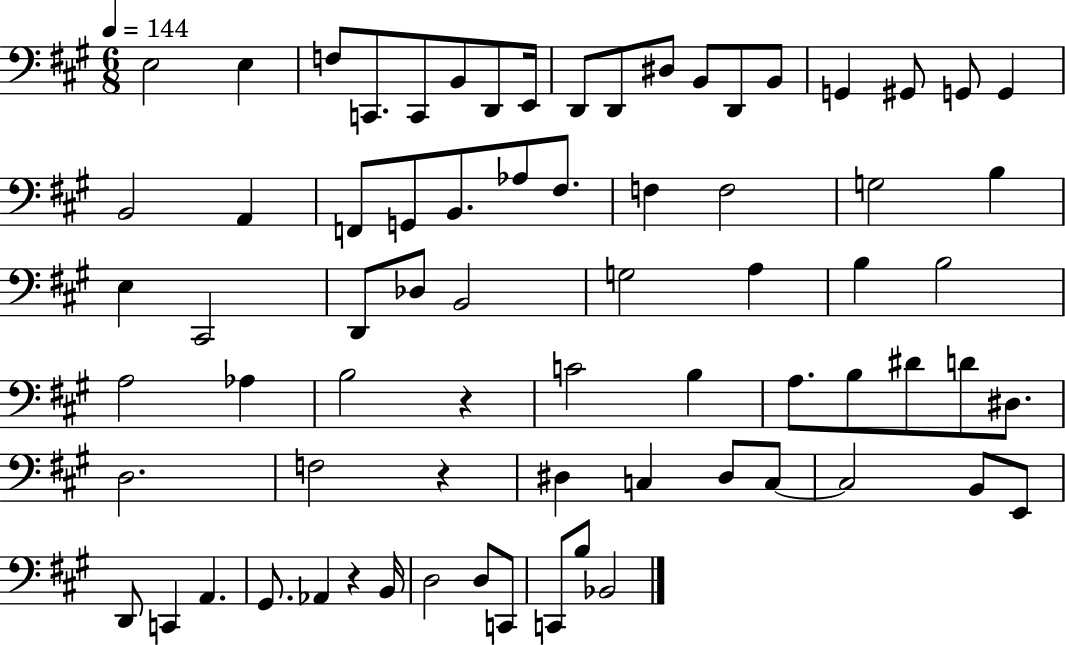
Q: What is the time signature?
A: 6/8